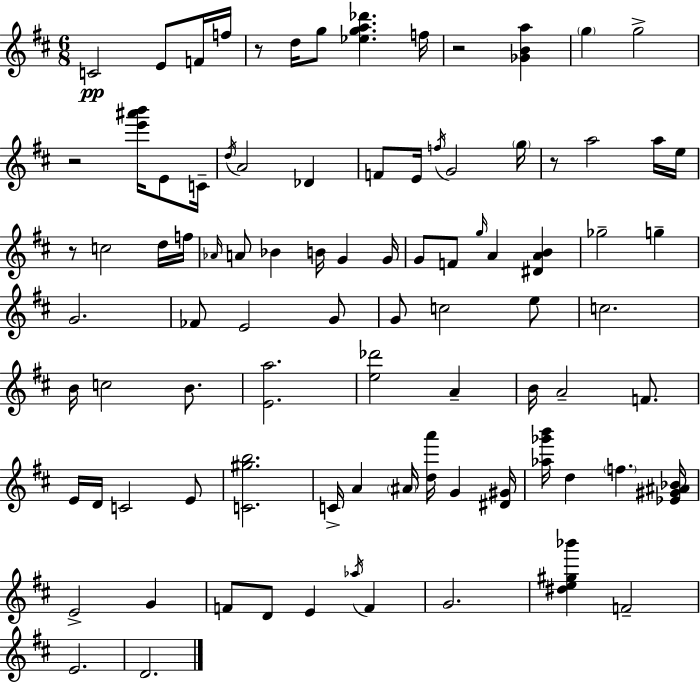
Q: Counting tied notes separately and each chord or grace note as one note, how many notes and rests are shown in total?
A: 90